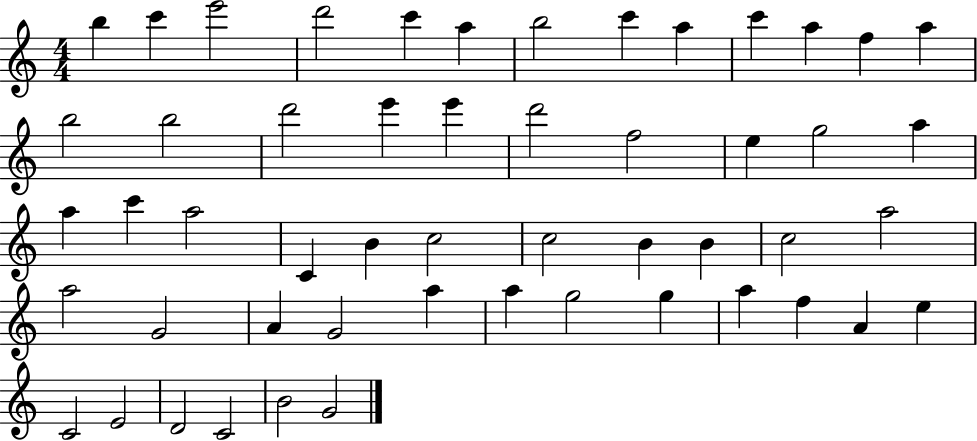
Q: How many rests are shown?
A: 0